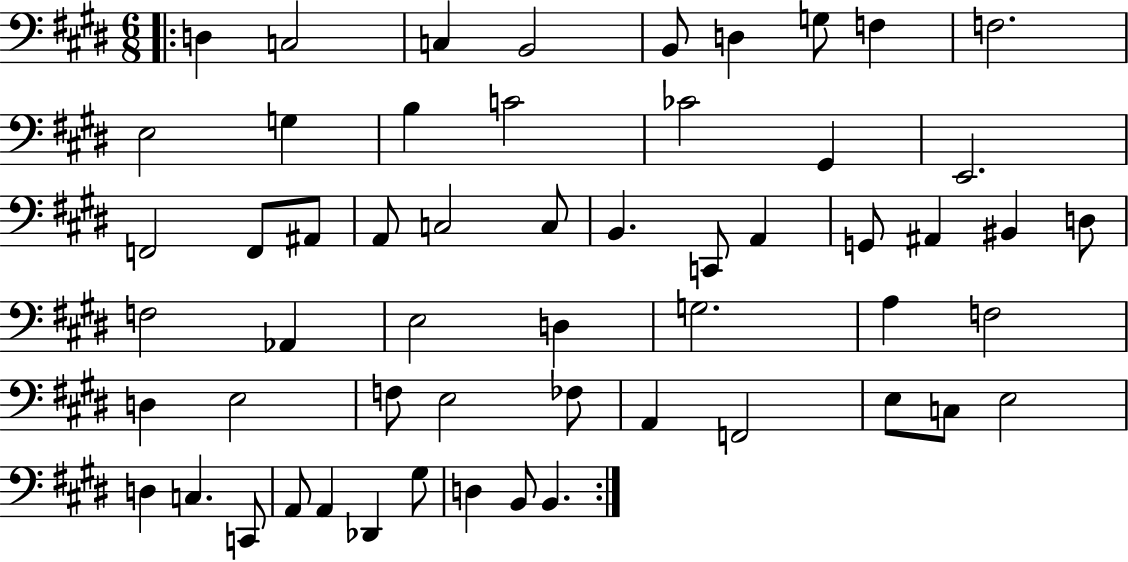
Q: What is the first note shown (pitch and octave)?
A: D3